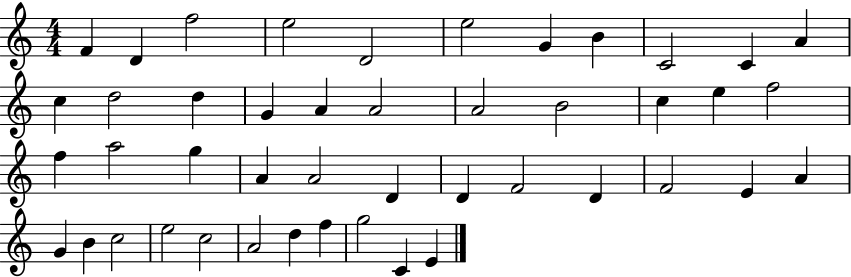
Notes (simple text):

F4/q D4/q F5/h E5/h D4/h E5/h G4/q B4/q C4/h C4/q A4/q C5/q D5/h D5/q G4/q A4/q A4/h A4/h B4/h C5/q E5/q F5/h F5/q A5/h G5/q A4/q A4/h D4/q D4/q F4/h D4/q F4/h E4/q A4/q G4/q B4/q C5/h E5/h C5/h A4/h D5/q F5/q G5/h C4/q E4/q